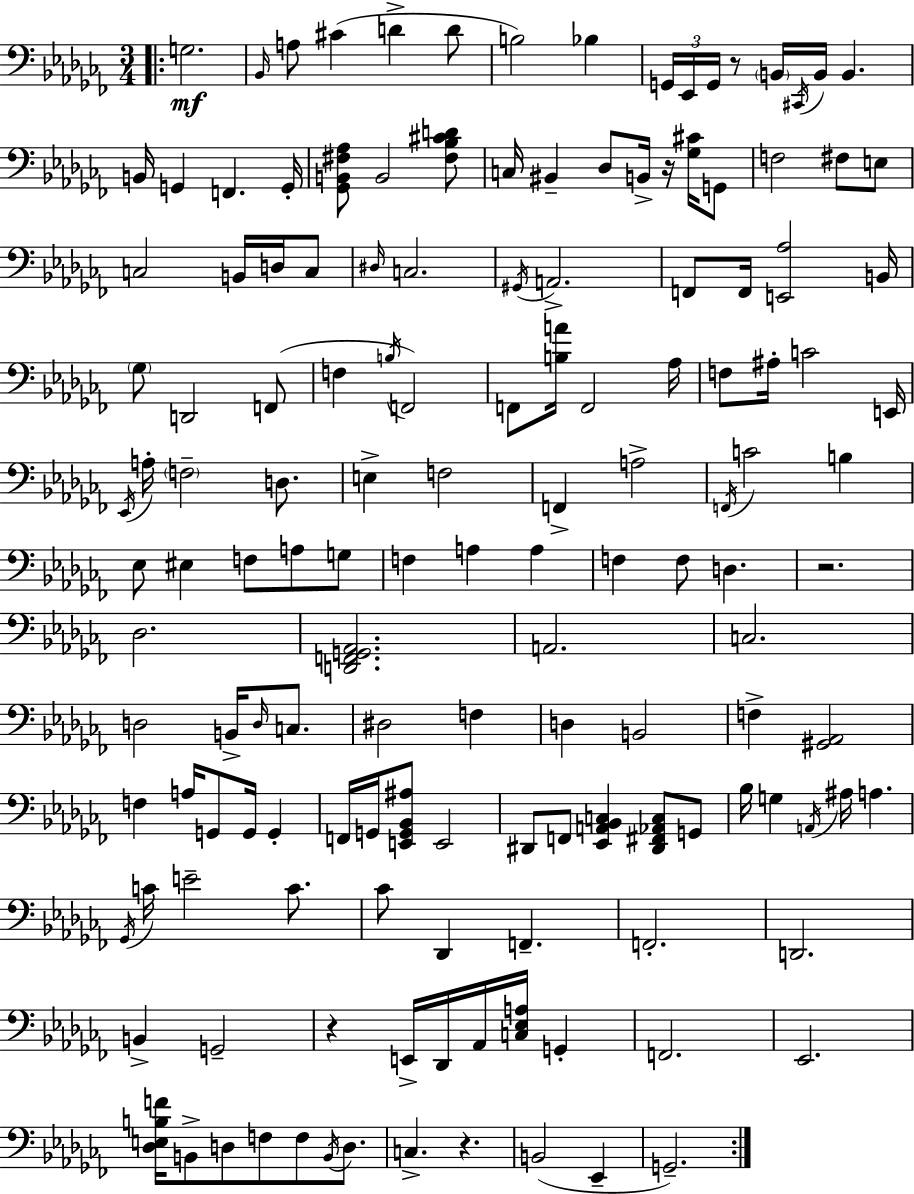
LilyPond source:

{
  \clef bass
  \numericTimeSignature
  \time 3/4
  \key aes \minor
  \repeat volta 2 { \bar ".|:" g2.\mf | \grace { bes,16 } a8 cis'4( d'4-> d'8 | b2) bes4 | \tuplet 3/2 { g,16 ees,16 g,16 } r8 \parenthesize b,16 \acciaccatura { cis,16 } b,16 b,4. | \break b,16 g,4 f,4. g,16-. | <ges, b, fis aes>8 b,2 <fis bes cis' d'>8 | c16 bis,4-- des8 b,16-> r16 <ges cis'>16 g,8 | f2 fis8 e8 | \break c2 b,16 d16 c8 | \grace { dis16 } c2. | \acciaccatura { gis,16 } a,2.-> | f,8 f,16 <e, aes>2 b,16 | \break \parenthesize ges8 d,2 f,8( | f4 \acciaccatura { b16 } f,2) | f,8 <b a'>16 f,2 aes16 | f8 ais16-. c'2 e,16 | \break \acciaccatura { ees,16 } a16-. \parenthesize f2-- d8. | e4-> f2 | f,4-> a2-> | \acciaccatura { f,16 } c'2 b4 | \break ees8 eis4 f8 a8 g8 | f4 a4 a4 | f4 f8 d4. | r2. | \break des2. | <d, f, g, aes,>2. | a,2. | c2. | \break d2 b,16-> \grace { d16 } c8. | dis2 f4 | d4 b,2 | f4-> <gis, aes,>2 | \break f4 a16 g,8 g,16 g,4-. | f,16 g,16 <e, g, bes, ais>8 e,2 | dis,8 f,8 <ees, a, bes, c>4 <dis, fis, aes, c>8 g,8 | bes16 g4 \acciaccatura { a,16 } ais16 a4. | \break \acciaccatura { ges,16 } c'16 e'2-- c'8. | ces'8 des,4 f,4.-- | f,2.-. | d,2. | \break b,4-> g,2-- | r4 e,16-> des,16 aes,16 <c ees a>16 g,4-. | f,2. | ees,2. | \break <des e b f'>16 b,8-> d8 f8 f8 \acciaccatura { b,16 } d8. | c4.-> r4. | b,2( ees,4-- | g,2.--) | \break }
}